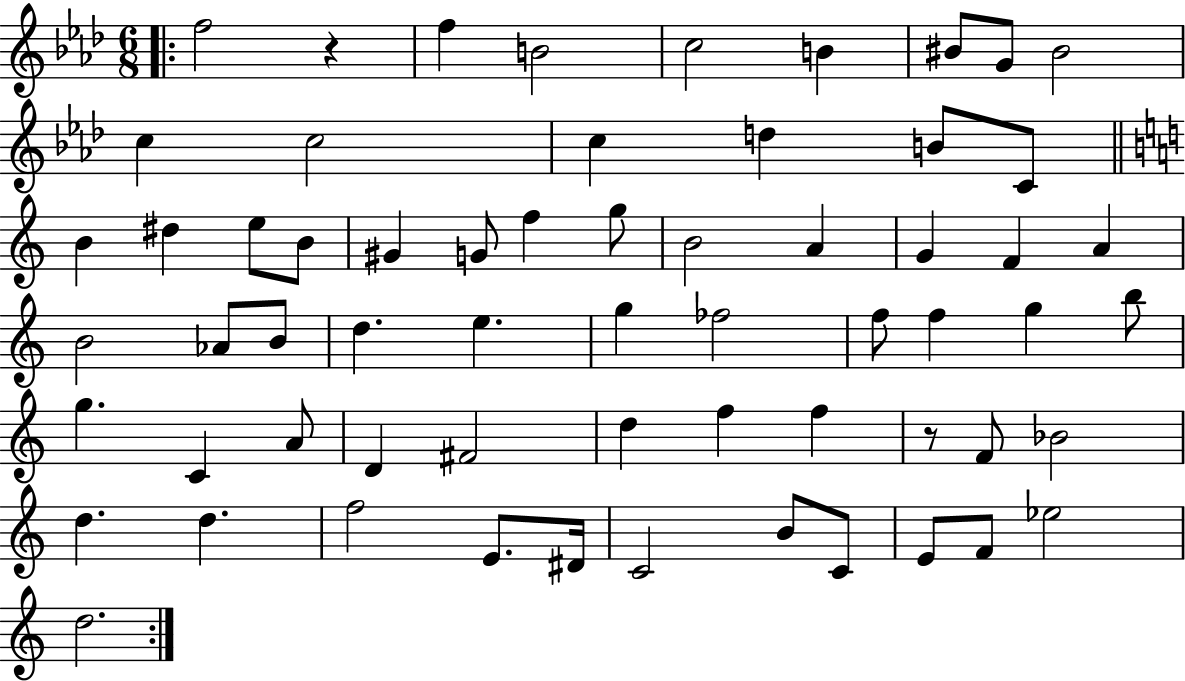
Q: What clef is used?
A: treble